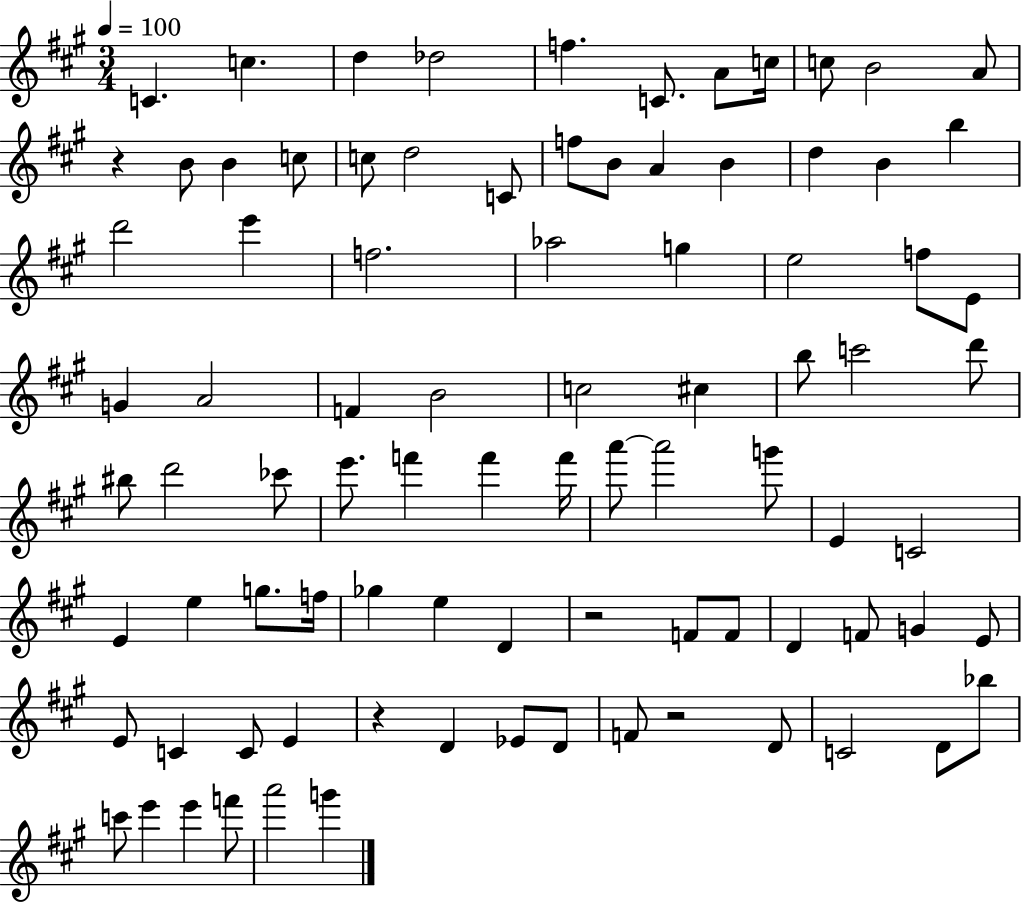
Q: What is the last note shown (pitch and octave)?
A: G6